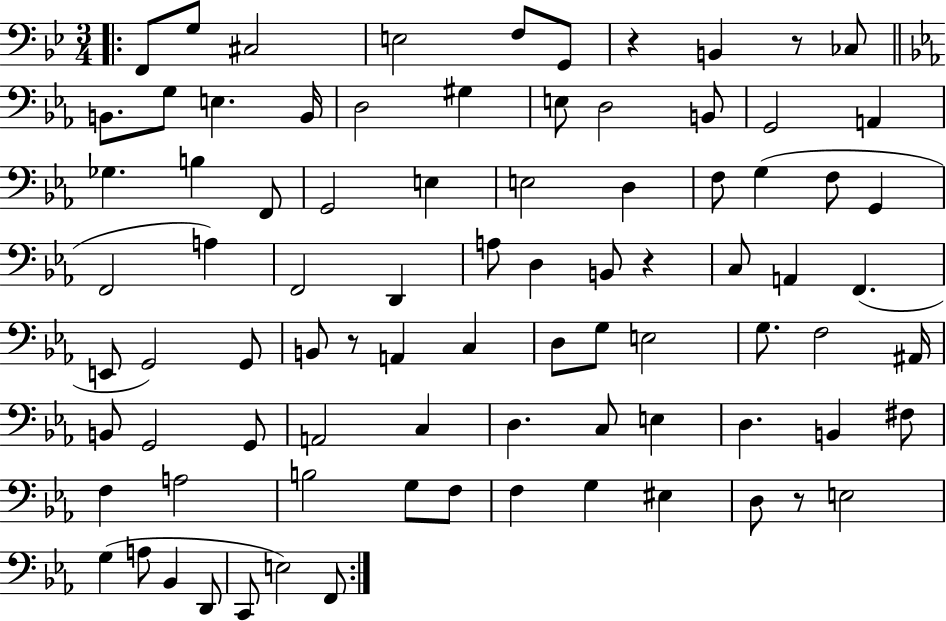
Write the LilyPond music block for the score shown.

{
  \clef bass
  \numericTimeSignature
  \time 3/4
  \key bes \major
  \repeat volta 2 { \bar ".|:" f,8 g8 cis2 | e2 f8 g,8 | r4 b,4 r8 ces8 | \bar "||" \break \key c \minor b,8. g8 e4. b,16 | d2 gis4 | e8 d2 b,8 | g,2 a,4 | \break ges4. b4 f,8 | g,2 e4 | e2 d4 | f8 g4( f8 g,4 | \break f,2 a4) | f,2 d,4 | a8 d4 b,8 r4 | c8 a,4 f,4.( | \break e,8 g,2) g,8 | b,8 r8 a,4 c4 | d8 g8 e2 | g8. f2 ais,16 | \break b,8 g,2 g,8 | a,2 c4 | d4. c8 e4 | d4. b,4 fis8 | \break f4 a2 | b2 g8 f8 | f4 g4 eis4 | d8 r8 e2 | \break g4( a8 bes,4 d,8 | c,8 e2) f,8 | }
}